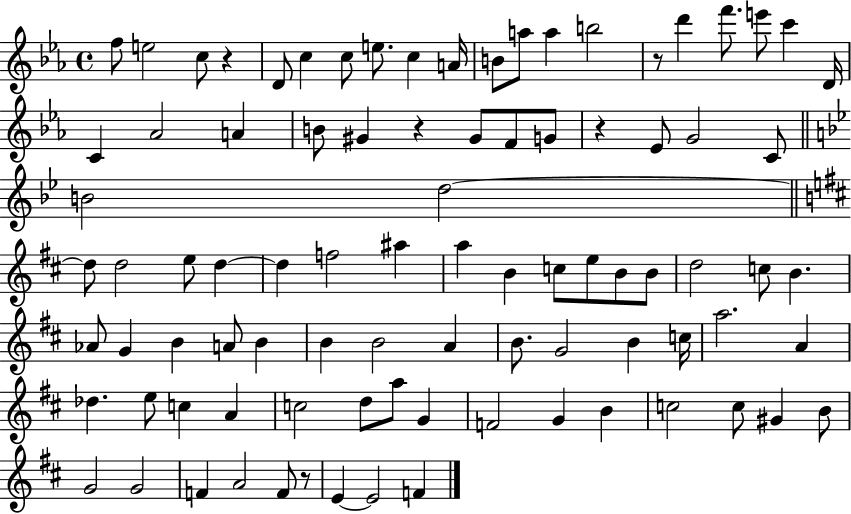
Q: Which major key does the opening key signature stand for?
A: Eb major